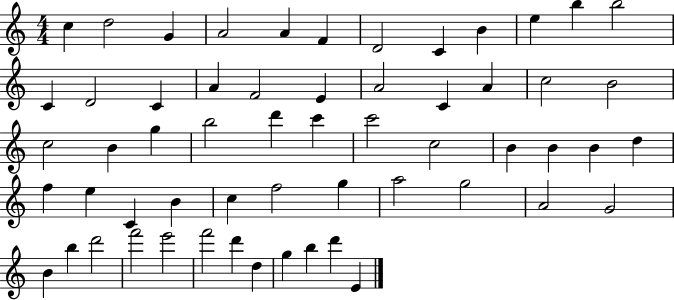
X:1
T:
M:4/4
L:1/8
K:C
c2 d4 G2 | A4 A2 F2 | D4 C2 B2 | e2 b2 b4 |
C2 D4 C2 | A2 F4 E2 | A4 C2 A2 | c4 B4 |
c4 B2 g2 | b4 d'2 c'2 | c'4 c4 | B2 B2 B2 d2 |
f2 e2 C2 B2 | c2 f4 g2 | a4 g4 | A4 G4 |
B2 b2 d'4 | f'4 e'4 | f'4 d'2 d2 | g2 b2 d'2 E2 |]